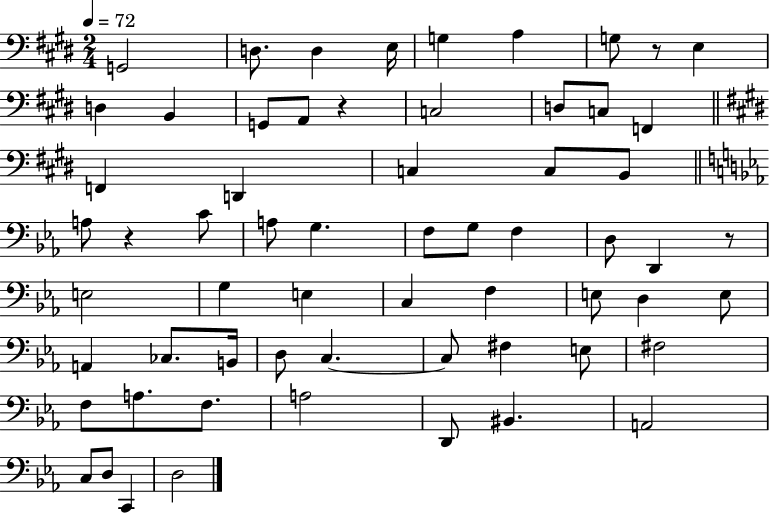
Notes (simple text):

G2/h D3/e. D3/q E3/s G3/q A3/q G3/e R/e E3/q D3/q B2/q G2/e A2/e R/q C3/h D3/e C3/e F2/q F2/q D2/q C3/q C3/e B2/e A3/e R/q C4/e A3/e G3/q. F3/e G3/e F3/q D3/e D2/q R/e E3/h G3/q E3/q C3/q F3/q E3/e D3/q E3/e A2/q Cb3/e. B2/s D3/e C3/q. C3/e F#3/q E3/e F#3/h F3/e A3/e. F3/e. A3/h D2/e B#2/q. A2/h C3/e D3/e C2/q D3/h